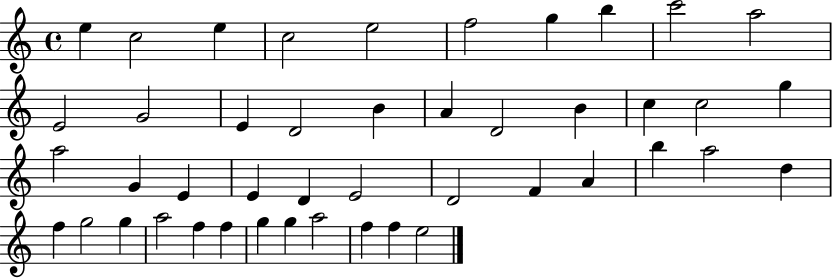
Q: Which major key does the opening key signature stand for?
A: C major